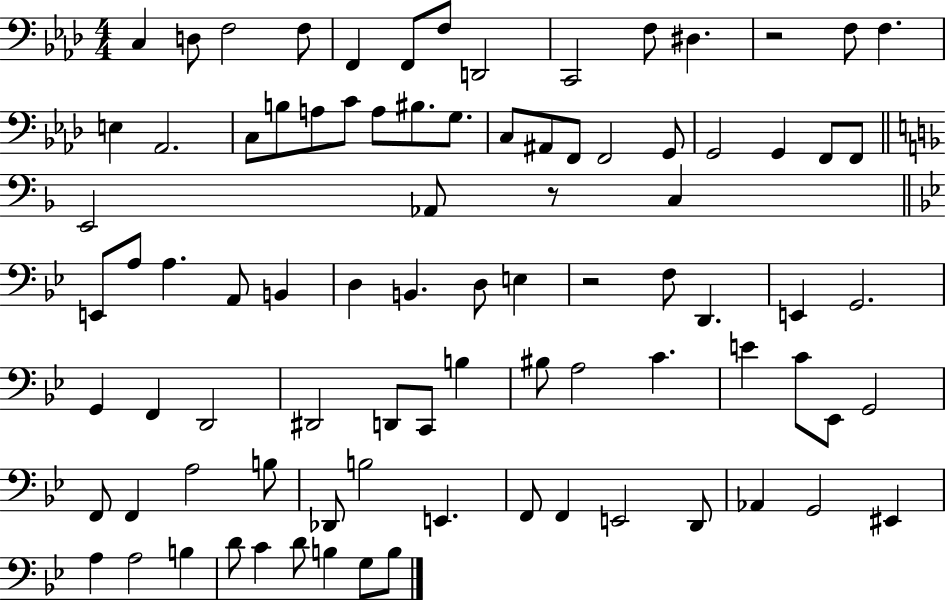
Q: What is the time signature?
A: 4/4